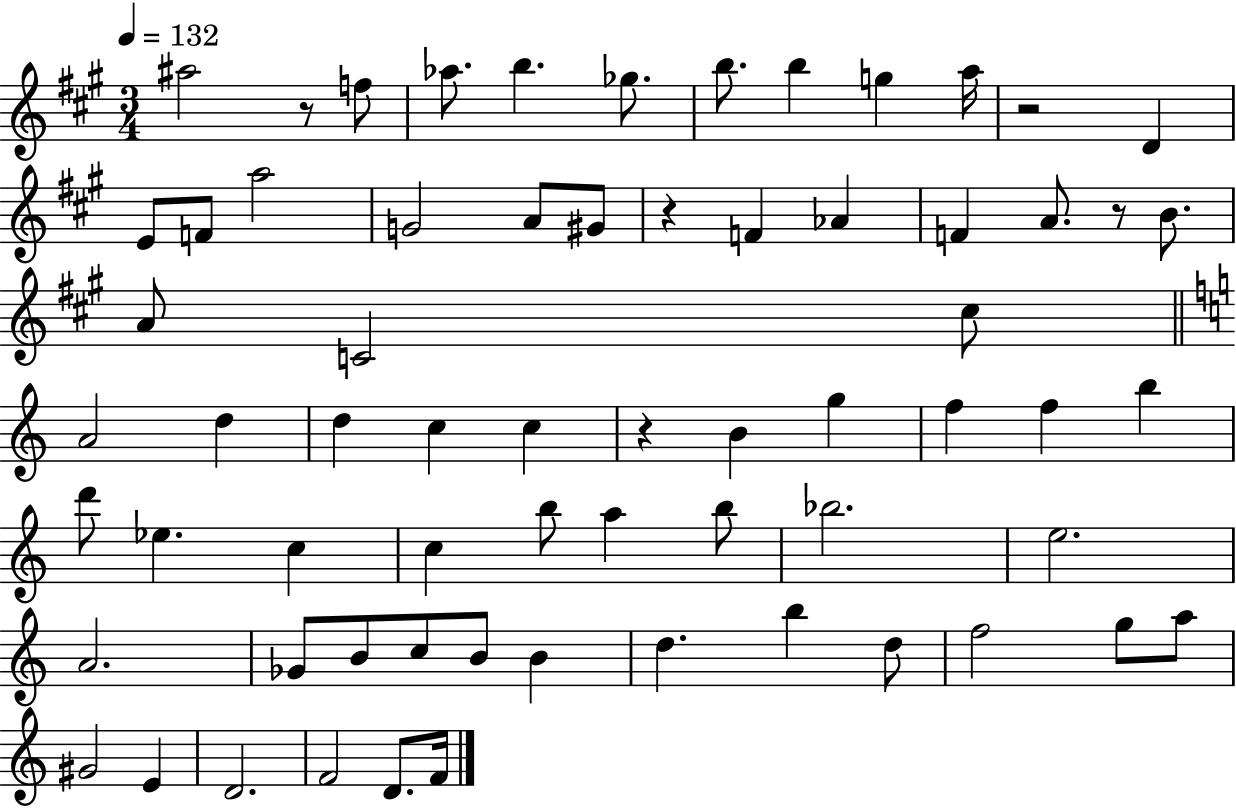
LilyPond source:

{
  \clef treble
  \numericTimeSignature
  \time 3/4
  \key a \major
  \tempo 4 = 132
  ais''2 r8 f''8 | aes''8. b''4. ges''8. | b''8. b''4 g''4 a''16 | r2 d'4 | \break e'8 f'8 a''2 | g'2 a'8 gis'8 | r4 f'4 aes'4 | f'4 a'8. r8 b'8. | \break a'8 c'2 cis''8 | \bar "||" \break \key a \minor a'2 d''4 | d''4 c''4 c''4 | r4 b'4 g''4 | f''4 f''4 b''4 | \break d'''8 ees''4. c''4 | c''4 b''8 a''4 b''8 | bes''2. | e''2. | \break a'2. | ges'8 b'8 c''8 b'8 b'4 | d''4. b''4 d''8 | f''2 g''8 a''8 | \break gis'2 e'4 | d'2. | f'2 d'8. f'16 | \bar "|."
}